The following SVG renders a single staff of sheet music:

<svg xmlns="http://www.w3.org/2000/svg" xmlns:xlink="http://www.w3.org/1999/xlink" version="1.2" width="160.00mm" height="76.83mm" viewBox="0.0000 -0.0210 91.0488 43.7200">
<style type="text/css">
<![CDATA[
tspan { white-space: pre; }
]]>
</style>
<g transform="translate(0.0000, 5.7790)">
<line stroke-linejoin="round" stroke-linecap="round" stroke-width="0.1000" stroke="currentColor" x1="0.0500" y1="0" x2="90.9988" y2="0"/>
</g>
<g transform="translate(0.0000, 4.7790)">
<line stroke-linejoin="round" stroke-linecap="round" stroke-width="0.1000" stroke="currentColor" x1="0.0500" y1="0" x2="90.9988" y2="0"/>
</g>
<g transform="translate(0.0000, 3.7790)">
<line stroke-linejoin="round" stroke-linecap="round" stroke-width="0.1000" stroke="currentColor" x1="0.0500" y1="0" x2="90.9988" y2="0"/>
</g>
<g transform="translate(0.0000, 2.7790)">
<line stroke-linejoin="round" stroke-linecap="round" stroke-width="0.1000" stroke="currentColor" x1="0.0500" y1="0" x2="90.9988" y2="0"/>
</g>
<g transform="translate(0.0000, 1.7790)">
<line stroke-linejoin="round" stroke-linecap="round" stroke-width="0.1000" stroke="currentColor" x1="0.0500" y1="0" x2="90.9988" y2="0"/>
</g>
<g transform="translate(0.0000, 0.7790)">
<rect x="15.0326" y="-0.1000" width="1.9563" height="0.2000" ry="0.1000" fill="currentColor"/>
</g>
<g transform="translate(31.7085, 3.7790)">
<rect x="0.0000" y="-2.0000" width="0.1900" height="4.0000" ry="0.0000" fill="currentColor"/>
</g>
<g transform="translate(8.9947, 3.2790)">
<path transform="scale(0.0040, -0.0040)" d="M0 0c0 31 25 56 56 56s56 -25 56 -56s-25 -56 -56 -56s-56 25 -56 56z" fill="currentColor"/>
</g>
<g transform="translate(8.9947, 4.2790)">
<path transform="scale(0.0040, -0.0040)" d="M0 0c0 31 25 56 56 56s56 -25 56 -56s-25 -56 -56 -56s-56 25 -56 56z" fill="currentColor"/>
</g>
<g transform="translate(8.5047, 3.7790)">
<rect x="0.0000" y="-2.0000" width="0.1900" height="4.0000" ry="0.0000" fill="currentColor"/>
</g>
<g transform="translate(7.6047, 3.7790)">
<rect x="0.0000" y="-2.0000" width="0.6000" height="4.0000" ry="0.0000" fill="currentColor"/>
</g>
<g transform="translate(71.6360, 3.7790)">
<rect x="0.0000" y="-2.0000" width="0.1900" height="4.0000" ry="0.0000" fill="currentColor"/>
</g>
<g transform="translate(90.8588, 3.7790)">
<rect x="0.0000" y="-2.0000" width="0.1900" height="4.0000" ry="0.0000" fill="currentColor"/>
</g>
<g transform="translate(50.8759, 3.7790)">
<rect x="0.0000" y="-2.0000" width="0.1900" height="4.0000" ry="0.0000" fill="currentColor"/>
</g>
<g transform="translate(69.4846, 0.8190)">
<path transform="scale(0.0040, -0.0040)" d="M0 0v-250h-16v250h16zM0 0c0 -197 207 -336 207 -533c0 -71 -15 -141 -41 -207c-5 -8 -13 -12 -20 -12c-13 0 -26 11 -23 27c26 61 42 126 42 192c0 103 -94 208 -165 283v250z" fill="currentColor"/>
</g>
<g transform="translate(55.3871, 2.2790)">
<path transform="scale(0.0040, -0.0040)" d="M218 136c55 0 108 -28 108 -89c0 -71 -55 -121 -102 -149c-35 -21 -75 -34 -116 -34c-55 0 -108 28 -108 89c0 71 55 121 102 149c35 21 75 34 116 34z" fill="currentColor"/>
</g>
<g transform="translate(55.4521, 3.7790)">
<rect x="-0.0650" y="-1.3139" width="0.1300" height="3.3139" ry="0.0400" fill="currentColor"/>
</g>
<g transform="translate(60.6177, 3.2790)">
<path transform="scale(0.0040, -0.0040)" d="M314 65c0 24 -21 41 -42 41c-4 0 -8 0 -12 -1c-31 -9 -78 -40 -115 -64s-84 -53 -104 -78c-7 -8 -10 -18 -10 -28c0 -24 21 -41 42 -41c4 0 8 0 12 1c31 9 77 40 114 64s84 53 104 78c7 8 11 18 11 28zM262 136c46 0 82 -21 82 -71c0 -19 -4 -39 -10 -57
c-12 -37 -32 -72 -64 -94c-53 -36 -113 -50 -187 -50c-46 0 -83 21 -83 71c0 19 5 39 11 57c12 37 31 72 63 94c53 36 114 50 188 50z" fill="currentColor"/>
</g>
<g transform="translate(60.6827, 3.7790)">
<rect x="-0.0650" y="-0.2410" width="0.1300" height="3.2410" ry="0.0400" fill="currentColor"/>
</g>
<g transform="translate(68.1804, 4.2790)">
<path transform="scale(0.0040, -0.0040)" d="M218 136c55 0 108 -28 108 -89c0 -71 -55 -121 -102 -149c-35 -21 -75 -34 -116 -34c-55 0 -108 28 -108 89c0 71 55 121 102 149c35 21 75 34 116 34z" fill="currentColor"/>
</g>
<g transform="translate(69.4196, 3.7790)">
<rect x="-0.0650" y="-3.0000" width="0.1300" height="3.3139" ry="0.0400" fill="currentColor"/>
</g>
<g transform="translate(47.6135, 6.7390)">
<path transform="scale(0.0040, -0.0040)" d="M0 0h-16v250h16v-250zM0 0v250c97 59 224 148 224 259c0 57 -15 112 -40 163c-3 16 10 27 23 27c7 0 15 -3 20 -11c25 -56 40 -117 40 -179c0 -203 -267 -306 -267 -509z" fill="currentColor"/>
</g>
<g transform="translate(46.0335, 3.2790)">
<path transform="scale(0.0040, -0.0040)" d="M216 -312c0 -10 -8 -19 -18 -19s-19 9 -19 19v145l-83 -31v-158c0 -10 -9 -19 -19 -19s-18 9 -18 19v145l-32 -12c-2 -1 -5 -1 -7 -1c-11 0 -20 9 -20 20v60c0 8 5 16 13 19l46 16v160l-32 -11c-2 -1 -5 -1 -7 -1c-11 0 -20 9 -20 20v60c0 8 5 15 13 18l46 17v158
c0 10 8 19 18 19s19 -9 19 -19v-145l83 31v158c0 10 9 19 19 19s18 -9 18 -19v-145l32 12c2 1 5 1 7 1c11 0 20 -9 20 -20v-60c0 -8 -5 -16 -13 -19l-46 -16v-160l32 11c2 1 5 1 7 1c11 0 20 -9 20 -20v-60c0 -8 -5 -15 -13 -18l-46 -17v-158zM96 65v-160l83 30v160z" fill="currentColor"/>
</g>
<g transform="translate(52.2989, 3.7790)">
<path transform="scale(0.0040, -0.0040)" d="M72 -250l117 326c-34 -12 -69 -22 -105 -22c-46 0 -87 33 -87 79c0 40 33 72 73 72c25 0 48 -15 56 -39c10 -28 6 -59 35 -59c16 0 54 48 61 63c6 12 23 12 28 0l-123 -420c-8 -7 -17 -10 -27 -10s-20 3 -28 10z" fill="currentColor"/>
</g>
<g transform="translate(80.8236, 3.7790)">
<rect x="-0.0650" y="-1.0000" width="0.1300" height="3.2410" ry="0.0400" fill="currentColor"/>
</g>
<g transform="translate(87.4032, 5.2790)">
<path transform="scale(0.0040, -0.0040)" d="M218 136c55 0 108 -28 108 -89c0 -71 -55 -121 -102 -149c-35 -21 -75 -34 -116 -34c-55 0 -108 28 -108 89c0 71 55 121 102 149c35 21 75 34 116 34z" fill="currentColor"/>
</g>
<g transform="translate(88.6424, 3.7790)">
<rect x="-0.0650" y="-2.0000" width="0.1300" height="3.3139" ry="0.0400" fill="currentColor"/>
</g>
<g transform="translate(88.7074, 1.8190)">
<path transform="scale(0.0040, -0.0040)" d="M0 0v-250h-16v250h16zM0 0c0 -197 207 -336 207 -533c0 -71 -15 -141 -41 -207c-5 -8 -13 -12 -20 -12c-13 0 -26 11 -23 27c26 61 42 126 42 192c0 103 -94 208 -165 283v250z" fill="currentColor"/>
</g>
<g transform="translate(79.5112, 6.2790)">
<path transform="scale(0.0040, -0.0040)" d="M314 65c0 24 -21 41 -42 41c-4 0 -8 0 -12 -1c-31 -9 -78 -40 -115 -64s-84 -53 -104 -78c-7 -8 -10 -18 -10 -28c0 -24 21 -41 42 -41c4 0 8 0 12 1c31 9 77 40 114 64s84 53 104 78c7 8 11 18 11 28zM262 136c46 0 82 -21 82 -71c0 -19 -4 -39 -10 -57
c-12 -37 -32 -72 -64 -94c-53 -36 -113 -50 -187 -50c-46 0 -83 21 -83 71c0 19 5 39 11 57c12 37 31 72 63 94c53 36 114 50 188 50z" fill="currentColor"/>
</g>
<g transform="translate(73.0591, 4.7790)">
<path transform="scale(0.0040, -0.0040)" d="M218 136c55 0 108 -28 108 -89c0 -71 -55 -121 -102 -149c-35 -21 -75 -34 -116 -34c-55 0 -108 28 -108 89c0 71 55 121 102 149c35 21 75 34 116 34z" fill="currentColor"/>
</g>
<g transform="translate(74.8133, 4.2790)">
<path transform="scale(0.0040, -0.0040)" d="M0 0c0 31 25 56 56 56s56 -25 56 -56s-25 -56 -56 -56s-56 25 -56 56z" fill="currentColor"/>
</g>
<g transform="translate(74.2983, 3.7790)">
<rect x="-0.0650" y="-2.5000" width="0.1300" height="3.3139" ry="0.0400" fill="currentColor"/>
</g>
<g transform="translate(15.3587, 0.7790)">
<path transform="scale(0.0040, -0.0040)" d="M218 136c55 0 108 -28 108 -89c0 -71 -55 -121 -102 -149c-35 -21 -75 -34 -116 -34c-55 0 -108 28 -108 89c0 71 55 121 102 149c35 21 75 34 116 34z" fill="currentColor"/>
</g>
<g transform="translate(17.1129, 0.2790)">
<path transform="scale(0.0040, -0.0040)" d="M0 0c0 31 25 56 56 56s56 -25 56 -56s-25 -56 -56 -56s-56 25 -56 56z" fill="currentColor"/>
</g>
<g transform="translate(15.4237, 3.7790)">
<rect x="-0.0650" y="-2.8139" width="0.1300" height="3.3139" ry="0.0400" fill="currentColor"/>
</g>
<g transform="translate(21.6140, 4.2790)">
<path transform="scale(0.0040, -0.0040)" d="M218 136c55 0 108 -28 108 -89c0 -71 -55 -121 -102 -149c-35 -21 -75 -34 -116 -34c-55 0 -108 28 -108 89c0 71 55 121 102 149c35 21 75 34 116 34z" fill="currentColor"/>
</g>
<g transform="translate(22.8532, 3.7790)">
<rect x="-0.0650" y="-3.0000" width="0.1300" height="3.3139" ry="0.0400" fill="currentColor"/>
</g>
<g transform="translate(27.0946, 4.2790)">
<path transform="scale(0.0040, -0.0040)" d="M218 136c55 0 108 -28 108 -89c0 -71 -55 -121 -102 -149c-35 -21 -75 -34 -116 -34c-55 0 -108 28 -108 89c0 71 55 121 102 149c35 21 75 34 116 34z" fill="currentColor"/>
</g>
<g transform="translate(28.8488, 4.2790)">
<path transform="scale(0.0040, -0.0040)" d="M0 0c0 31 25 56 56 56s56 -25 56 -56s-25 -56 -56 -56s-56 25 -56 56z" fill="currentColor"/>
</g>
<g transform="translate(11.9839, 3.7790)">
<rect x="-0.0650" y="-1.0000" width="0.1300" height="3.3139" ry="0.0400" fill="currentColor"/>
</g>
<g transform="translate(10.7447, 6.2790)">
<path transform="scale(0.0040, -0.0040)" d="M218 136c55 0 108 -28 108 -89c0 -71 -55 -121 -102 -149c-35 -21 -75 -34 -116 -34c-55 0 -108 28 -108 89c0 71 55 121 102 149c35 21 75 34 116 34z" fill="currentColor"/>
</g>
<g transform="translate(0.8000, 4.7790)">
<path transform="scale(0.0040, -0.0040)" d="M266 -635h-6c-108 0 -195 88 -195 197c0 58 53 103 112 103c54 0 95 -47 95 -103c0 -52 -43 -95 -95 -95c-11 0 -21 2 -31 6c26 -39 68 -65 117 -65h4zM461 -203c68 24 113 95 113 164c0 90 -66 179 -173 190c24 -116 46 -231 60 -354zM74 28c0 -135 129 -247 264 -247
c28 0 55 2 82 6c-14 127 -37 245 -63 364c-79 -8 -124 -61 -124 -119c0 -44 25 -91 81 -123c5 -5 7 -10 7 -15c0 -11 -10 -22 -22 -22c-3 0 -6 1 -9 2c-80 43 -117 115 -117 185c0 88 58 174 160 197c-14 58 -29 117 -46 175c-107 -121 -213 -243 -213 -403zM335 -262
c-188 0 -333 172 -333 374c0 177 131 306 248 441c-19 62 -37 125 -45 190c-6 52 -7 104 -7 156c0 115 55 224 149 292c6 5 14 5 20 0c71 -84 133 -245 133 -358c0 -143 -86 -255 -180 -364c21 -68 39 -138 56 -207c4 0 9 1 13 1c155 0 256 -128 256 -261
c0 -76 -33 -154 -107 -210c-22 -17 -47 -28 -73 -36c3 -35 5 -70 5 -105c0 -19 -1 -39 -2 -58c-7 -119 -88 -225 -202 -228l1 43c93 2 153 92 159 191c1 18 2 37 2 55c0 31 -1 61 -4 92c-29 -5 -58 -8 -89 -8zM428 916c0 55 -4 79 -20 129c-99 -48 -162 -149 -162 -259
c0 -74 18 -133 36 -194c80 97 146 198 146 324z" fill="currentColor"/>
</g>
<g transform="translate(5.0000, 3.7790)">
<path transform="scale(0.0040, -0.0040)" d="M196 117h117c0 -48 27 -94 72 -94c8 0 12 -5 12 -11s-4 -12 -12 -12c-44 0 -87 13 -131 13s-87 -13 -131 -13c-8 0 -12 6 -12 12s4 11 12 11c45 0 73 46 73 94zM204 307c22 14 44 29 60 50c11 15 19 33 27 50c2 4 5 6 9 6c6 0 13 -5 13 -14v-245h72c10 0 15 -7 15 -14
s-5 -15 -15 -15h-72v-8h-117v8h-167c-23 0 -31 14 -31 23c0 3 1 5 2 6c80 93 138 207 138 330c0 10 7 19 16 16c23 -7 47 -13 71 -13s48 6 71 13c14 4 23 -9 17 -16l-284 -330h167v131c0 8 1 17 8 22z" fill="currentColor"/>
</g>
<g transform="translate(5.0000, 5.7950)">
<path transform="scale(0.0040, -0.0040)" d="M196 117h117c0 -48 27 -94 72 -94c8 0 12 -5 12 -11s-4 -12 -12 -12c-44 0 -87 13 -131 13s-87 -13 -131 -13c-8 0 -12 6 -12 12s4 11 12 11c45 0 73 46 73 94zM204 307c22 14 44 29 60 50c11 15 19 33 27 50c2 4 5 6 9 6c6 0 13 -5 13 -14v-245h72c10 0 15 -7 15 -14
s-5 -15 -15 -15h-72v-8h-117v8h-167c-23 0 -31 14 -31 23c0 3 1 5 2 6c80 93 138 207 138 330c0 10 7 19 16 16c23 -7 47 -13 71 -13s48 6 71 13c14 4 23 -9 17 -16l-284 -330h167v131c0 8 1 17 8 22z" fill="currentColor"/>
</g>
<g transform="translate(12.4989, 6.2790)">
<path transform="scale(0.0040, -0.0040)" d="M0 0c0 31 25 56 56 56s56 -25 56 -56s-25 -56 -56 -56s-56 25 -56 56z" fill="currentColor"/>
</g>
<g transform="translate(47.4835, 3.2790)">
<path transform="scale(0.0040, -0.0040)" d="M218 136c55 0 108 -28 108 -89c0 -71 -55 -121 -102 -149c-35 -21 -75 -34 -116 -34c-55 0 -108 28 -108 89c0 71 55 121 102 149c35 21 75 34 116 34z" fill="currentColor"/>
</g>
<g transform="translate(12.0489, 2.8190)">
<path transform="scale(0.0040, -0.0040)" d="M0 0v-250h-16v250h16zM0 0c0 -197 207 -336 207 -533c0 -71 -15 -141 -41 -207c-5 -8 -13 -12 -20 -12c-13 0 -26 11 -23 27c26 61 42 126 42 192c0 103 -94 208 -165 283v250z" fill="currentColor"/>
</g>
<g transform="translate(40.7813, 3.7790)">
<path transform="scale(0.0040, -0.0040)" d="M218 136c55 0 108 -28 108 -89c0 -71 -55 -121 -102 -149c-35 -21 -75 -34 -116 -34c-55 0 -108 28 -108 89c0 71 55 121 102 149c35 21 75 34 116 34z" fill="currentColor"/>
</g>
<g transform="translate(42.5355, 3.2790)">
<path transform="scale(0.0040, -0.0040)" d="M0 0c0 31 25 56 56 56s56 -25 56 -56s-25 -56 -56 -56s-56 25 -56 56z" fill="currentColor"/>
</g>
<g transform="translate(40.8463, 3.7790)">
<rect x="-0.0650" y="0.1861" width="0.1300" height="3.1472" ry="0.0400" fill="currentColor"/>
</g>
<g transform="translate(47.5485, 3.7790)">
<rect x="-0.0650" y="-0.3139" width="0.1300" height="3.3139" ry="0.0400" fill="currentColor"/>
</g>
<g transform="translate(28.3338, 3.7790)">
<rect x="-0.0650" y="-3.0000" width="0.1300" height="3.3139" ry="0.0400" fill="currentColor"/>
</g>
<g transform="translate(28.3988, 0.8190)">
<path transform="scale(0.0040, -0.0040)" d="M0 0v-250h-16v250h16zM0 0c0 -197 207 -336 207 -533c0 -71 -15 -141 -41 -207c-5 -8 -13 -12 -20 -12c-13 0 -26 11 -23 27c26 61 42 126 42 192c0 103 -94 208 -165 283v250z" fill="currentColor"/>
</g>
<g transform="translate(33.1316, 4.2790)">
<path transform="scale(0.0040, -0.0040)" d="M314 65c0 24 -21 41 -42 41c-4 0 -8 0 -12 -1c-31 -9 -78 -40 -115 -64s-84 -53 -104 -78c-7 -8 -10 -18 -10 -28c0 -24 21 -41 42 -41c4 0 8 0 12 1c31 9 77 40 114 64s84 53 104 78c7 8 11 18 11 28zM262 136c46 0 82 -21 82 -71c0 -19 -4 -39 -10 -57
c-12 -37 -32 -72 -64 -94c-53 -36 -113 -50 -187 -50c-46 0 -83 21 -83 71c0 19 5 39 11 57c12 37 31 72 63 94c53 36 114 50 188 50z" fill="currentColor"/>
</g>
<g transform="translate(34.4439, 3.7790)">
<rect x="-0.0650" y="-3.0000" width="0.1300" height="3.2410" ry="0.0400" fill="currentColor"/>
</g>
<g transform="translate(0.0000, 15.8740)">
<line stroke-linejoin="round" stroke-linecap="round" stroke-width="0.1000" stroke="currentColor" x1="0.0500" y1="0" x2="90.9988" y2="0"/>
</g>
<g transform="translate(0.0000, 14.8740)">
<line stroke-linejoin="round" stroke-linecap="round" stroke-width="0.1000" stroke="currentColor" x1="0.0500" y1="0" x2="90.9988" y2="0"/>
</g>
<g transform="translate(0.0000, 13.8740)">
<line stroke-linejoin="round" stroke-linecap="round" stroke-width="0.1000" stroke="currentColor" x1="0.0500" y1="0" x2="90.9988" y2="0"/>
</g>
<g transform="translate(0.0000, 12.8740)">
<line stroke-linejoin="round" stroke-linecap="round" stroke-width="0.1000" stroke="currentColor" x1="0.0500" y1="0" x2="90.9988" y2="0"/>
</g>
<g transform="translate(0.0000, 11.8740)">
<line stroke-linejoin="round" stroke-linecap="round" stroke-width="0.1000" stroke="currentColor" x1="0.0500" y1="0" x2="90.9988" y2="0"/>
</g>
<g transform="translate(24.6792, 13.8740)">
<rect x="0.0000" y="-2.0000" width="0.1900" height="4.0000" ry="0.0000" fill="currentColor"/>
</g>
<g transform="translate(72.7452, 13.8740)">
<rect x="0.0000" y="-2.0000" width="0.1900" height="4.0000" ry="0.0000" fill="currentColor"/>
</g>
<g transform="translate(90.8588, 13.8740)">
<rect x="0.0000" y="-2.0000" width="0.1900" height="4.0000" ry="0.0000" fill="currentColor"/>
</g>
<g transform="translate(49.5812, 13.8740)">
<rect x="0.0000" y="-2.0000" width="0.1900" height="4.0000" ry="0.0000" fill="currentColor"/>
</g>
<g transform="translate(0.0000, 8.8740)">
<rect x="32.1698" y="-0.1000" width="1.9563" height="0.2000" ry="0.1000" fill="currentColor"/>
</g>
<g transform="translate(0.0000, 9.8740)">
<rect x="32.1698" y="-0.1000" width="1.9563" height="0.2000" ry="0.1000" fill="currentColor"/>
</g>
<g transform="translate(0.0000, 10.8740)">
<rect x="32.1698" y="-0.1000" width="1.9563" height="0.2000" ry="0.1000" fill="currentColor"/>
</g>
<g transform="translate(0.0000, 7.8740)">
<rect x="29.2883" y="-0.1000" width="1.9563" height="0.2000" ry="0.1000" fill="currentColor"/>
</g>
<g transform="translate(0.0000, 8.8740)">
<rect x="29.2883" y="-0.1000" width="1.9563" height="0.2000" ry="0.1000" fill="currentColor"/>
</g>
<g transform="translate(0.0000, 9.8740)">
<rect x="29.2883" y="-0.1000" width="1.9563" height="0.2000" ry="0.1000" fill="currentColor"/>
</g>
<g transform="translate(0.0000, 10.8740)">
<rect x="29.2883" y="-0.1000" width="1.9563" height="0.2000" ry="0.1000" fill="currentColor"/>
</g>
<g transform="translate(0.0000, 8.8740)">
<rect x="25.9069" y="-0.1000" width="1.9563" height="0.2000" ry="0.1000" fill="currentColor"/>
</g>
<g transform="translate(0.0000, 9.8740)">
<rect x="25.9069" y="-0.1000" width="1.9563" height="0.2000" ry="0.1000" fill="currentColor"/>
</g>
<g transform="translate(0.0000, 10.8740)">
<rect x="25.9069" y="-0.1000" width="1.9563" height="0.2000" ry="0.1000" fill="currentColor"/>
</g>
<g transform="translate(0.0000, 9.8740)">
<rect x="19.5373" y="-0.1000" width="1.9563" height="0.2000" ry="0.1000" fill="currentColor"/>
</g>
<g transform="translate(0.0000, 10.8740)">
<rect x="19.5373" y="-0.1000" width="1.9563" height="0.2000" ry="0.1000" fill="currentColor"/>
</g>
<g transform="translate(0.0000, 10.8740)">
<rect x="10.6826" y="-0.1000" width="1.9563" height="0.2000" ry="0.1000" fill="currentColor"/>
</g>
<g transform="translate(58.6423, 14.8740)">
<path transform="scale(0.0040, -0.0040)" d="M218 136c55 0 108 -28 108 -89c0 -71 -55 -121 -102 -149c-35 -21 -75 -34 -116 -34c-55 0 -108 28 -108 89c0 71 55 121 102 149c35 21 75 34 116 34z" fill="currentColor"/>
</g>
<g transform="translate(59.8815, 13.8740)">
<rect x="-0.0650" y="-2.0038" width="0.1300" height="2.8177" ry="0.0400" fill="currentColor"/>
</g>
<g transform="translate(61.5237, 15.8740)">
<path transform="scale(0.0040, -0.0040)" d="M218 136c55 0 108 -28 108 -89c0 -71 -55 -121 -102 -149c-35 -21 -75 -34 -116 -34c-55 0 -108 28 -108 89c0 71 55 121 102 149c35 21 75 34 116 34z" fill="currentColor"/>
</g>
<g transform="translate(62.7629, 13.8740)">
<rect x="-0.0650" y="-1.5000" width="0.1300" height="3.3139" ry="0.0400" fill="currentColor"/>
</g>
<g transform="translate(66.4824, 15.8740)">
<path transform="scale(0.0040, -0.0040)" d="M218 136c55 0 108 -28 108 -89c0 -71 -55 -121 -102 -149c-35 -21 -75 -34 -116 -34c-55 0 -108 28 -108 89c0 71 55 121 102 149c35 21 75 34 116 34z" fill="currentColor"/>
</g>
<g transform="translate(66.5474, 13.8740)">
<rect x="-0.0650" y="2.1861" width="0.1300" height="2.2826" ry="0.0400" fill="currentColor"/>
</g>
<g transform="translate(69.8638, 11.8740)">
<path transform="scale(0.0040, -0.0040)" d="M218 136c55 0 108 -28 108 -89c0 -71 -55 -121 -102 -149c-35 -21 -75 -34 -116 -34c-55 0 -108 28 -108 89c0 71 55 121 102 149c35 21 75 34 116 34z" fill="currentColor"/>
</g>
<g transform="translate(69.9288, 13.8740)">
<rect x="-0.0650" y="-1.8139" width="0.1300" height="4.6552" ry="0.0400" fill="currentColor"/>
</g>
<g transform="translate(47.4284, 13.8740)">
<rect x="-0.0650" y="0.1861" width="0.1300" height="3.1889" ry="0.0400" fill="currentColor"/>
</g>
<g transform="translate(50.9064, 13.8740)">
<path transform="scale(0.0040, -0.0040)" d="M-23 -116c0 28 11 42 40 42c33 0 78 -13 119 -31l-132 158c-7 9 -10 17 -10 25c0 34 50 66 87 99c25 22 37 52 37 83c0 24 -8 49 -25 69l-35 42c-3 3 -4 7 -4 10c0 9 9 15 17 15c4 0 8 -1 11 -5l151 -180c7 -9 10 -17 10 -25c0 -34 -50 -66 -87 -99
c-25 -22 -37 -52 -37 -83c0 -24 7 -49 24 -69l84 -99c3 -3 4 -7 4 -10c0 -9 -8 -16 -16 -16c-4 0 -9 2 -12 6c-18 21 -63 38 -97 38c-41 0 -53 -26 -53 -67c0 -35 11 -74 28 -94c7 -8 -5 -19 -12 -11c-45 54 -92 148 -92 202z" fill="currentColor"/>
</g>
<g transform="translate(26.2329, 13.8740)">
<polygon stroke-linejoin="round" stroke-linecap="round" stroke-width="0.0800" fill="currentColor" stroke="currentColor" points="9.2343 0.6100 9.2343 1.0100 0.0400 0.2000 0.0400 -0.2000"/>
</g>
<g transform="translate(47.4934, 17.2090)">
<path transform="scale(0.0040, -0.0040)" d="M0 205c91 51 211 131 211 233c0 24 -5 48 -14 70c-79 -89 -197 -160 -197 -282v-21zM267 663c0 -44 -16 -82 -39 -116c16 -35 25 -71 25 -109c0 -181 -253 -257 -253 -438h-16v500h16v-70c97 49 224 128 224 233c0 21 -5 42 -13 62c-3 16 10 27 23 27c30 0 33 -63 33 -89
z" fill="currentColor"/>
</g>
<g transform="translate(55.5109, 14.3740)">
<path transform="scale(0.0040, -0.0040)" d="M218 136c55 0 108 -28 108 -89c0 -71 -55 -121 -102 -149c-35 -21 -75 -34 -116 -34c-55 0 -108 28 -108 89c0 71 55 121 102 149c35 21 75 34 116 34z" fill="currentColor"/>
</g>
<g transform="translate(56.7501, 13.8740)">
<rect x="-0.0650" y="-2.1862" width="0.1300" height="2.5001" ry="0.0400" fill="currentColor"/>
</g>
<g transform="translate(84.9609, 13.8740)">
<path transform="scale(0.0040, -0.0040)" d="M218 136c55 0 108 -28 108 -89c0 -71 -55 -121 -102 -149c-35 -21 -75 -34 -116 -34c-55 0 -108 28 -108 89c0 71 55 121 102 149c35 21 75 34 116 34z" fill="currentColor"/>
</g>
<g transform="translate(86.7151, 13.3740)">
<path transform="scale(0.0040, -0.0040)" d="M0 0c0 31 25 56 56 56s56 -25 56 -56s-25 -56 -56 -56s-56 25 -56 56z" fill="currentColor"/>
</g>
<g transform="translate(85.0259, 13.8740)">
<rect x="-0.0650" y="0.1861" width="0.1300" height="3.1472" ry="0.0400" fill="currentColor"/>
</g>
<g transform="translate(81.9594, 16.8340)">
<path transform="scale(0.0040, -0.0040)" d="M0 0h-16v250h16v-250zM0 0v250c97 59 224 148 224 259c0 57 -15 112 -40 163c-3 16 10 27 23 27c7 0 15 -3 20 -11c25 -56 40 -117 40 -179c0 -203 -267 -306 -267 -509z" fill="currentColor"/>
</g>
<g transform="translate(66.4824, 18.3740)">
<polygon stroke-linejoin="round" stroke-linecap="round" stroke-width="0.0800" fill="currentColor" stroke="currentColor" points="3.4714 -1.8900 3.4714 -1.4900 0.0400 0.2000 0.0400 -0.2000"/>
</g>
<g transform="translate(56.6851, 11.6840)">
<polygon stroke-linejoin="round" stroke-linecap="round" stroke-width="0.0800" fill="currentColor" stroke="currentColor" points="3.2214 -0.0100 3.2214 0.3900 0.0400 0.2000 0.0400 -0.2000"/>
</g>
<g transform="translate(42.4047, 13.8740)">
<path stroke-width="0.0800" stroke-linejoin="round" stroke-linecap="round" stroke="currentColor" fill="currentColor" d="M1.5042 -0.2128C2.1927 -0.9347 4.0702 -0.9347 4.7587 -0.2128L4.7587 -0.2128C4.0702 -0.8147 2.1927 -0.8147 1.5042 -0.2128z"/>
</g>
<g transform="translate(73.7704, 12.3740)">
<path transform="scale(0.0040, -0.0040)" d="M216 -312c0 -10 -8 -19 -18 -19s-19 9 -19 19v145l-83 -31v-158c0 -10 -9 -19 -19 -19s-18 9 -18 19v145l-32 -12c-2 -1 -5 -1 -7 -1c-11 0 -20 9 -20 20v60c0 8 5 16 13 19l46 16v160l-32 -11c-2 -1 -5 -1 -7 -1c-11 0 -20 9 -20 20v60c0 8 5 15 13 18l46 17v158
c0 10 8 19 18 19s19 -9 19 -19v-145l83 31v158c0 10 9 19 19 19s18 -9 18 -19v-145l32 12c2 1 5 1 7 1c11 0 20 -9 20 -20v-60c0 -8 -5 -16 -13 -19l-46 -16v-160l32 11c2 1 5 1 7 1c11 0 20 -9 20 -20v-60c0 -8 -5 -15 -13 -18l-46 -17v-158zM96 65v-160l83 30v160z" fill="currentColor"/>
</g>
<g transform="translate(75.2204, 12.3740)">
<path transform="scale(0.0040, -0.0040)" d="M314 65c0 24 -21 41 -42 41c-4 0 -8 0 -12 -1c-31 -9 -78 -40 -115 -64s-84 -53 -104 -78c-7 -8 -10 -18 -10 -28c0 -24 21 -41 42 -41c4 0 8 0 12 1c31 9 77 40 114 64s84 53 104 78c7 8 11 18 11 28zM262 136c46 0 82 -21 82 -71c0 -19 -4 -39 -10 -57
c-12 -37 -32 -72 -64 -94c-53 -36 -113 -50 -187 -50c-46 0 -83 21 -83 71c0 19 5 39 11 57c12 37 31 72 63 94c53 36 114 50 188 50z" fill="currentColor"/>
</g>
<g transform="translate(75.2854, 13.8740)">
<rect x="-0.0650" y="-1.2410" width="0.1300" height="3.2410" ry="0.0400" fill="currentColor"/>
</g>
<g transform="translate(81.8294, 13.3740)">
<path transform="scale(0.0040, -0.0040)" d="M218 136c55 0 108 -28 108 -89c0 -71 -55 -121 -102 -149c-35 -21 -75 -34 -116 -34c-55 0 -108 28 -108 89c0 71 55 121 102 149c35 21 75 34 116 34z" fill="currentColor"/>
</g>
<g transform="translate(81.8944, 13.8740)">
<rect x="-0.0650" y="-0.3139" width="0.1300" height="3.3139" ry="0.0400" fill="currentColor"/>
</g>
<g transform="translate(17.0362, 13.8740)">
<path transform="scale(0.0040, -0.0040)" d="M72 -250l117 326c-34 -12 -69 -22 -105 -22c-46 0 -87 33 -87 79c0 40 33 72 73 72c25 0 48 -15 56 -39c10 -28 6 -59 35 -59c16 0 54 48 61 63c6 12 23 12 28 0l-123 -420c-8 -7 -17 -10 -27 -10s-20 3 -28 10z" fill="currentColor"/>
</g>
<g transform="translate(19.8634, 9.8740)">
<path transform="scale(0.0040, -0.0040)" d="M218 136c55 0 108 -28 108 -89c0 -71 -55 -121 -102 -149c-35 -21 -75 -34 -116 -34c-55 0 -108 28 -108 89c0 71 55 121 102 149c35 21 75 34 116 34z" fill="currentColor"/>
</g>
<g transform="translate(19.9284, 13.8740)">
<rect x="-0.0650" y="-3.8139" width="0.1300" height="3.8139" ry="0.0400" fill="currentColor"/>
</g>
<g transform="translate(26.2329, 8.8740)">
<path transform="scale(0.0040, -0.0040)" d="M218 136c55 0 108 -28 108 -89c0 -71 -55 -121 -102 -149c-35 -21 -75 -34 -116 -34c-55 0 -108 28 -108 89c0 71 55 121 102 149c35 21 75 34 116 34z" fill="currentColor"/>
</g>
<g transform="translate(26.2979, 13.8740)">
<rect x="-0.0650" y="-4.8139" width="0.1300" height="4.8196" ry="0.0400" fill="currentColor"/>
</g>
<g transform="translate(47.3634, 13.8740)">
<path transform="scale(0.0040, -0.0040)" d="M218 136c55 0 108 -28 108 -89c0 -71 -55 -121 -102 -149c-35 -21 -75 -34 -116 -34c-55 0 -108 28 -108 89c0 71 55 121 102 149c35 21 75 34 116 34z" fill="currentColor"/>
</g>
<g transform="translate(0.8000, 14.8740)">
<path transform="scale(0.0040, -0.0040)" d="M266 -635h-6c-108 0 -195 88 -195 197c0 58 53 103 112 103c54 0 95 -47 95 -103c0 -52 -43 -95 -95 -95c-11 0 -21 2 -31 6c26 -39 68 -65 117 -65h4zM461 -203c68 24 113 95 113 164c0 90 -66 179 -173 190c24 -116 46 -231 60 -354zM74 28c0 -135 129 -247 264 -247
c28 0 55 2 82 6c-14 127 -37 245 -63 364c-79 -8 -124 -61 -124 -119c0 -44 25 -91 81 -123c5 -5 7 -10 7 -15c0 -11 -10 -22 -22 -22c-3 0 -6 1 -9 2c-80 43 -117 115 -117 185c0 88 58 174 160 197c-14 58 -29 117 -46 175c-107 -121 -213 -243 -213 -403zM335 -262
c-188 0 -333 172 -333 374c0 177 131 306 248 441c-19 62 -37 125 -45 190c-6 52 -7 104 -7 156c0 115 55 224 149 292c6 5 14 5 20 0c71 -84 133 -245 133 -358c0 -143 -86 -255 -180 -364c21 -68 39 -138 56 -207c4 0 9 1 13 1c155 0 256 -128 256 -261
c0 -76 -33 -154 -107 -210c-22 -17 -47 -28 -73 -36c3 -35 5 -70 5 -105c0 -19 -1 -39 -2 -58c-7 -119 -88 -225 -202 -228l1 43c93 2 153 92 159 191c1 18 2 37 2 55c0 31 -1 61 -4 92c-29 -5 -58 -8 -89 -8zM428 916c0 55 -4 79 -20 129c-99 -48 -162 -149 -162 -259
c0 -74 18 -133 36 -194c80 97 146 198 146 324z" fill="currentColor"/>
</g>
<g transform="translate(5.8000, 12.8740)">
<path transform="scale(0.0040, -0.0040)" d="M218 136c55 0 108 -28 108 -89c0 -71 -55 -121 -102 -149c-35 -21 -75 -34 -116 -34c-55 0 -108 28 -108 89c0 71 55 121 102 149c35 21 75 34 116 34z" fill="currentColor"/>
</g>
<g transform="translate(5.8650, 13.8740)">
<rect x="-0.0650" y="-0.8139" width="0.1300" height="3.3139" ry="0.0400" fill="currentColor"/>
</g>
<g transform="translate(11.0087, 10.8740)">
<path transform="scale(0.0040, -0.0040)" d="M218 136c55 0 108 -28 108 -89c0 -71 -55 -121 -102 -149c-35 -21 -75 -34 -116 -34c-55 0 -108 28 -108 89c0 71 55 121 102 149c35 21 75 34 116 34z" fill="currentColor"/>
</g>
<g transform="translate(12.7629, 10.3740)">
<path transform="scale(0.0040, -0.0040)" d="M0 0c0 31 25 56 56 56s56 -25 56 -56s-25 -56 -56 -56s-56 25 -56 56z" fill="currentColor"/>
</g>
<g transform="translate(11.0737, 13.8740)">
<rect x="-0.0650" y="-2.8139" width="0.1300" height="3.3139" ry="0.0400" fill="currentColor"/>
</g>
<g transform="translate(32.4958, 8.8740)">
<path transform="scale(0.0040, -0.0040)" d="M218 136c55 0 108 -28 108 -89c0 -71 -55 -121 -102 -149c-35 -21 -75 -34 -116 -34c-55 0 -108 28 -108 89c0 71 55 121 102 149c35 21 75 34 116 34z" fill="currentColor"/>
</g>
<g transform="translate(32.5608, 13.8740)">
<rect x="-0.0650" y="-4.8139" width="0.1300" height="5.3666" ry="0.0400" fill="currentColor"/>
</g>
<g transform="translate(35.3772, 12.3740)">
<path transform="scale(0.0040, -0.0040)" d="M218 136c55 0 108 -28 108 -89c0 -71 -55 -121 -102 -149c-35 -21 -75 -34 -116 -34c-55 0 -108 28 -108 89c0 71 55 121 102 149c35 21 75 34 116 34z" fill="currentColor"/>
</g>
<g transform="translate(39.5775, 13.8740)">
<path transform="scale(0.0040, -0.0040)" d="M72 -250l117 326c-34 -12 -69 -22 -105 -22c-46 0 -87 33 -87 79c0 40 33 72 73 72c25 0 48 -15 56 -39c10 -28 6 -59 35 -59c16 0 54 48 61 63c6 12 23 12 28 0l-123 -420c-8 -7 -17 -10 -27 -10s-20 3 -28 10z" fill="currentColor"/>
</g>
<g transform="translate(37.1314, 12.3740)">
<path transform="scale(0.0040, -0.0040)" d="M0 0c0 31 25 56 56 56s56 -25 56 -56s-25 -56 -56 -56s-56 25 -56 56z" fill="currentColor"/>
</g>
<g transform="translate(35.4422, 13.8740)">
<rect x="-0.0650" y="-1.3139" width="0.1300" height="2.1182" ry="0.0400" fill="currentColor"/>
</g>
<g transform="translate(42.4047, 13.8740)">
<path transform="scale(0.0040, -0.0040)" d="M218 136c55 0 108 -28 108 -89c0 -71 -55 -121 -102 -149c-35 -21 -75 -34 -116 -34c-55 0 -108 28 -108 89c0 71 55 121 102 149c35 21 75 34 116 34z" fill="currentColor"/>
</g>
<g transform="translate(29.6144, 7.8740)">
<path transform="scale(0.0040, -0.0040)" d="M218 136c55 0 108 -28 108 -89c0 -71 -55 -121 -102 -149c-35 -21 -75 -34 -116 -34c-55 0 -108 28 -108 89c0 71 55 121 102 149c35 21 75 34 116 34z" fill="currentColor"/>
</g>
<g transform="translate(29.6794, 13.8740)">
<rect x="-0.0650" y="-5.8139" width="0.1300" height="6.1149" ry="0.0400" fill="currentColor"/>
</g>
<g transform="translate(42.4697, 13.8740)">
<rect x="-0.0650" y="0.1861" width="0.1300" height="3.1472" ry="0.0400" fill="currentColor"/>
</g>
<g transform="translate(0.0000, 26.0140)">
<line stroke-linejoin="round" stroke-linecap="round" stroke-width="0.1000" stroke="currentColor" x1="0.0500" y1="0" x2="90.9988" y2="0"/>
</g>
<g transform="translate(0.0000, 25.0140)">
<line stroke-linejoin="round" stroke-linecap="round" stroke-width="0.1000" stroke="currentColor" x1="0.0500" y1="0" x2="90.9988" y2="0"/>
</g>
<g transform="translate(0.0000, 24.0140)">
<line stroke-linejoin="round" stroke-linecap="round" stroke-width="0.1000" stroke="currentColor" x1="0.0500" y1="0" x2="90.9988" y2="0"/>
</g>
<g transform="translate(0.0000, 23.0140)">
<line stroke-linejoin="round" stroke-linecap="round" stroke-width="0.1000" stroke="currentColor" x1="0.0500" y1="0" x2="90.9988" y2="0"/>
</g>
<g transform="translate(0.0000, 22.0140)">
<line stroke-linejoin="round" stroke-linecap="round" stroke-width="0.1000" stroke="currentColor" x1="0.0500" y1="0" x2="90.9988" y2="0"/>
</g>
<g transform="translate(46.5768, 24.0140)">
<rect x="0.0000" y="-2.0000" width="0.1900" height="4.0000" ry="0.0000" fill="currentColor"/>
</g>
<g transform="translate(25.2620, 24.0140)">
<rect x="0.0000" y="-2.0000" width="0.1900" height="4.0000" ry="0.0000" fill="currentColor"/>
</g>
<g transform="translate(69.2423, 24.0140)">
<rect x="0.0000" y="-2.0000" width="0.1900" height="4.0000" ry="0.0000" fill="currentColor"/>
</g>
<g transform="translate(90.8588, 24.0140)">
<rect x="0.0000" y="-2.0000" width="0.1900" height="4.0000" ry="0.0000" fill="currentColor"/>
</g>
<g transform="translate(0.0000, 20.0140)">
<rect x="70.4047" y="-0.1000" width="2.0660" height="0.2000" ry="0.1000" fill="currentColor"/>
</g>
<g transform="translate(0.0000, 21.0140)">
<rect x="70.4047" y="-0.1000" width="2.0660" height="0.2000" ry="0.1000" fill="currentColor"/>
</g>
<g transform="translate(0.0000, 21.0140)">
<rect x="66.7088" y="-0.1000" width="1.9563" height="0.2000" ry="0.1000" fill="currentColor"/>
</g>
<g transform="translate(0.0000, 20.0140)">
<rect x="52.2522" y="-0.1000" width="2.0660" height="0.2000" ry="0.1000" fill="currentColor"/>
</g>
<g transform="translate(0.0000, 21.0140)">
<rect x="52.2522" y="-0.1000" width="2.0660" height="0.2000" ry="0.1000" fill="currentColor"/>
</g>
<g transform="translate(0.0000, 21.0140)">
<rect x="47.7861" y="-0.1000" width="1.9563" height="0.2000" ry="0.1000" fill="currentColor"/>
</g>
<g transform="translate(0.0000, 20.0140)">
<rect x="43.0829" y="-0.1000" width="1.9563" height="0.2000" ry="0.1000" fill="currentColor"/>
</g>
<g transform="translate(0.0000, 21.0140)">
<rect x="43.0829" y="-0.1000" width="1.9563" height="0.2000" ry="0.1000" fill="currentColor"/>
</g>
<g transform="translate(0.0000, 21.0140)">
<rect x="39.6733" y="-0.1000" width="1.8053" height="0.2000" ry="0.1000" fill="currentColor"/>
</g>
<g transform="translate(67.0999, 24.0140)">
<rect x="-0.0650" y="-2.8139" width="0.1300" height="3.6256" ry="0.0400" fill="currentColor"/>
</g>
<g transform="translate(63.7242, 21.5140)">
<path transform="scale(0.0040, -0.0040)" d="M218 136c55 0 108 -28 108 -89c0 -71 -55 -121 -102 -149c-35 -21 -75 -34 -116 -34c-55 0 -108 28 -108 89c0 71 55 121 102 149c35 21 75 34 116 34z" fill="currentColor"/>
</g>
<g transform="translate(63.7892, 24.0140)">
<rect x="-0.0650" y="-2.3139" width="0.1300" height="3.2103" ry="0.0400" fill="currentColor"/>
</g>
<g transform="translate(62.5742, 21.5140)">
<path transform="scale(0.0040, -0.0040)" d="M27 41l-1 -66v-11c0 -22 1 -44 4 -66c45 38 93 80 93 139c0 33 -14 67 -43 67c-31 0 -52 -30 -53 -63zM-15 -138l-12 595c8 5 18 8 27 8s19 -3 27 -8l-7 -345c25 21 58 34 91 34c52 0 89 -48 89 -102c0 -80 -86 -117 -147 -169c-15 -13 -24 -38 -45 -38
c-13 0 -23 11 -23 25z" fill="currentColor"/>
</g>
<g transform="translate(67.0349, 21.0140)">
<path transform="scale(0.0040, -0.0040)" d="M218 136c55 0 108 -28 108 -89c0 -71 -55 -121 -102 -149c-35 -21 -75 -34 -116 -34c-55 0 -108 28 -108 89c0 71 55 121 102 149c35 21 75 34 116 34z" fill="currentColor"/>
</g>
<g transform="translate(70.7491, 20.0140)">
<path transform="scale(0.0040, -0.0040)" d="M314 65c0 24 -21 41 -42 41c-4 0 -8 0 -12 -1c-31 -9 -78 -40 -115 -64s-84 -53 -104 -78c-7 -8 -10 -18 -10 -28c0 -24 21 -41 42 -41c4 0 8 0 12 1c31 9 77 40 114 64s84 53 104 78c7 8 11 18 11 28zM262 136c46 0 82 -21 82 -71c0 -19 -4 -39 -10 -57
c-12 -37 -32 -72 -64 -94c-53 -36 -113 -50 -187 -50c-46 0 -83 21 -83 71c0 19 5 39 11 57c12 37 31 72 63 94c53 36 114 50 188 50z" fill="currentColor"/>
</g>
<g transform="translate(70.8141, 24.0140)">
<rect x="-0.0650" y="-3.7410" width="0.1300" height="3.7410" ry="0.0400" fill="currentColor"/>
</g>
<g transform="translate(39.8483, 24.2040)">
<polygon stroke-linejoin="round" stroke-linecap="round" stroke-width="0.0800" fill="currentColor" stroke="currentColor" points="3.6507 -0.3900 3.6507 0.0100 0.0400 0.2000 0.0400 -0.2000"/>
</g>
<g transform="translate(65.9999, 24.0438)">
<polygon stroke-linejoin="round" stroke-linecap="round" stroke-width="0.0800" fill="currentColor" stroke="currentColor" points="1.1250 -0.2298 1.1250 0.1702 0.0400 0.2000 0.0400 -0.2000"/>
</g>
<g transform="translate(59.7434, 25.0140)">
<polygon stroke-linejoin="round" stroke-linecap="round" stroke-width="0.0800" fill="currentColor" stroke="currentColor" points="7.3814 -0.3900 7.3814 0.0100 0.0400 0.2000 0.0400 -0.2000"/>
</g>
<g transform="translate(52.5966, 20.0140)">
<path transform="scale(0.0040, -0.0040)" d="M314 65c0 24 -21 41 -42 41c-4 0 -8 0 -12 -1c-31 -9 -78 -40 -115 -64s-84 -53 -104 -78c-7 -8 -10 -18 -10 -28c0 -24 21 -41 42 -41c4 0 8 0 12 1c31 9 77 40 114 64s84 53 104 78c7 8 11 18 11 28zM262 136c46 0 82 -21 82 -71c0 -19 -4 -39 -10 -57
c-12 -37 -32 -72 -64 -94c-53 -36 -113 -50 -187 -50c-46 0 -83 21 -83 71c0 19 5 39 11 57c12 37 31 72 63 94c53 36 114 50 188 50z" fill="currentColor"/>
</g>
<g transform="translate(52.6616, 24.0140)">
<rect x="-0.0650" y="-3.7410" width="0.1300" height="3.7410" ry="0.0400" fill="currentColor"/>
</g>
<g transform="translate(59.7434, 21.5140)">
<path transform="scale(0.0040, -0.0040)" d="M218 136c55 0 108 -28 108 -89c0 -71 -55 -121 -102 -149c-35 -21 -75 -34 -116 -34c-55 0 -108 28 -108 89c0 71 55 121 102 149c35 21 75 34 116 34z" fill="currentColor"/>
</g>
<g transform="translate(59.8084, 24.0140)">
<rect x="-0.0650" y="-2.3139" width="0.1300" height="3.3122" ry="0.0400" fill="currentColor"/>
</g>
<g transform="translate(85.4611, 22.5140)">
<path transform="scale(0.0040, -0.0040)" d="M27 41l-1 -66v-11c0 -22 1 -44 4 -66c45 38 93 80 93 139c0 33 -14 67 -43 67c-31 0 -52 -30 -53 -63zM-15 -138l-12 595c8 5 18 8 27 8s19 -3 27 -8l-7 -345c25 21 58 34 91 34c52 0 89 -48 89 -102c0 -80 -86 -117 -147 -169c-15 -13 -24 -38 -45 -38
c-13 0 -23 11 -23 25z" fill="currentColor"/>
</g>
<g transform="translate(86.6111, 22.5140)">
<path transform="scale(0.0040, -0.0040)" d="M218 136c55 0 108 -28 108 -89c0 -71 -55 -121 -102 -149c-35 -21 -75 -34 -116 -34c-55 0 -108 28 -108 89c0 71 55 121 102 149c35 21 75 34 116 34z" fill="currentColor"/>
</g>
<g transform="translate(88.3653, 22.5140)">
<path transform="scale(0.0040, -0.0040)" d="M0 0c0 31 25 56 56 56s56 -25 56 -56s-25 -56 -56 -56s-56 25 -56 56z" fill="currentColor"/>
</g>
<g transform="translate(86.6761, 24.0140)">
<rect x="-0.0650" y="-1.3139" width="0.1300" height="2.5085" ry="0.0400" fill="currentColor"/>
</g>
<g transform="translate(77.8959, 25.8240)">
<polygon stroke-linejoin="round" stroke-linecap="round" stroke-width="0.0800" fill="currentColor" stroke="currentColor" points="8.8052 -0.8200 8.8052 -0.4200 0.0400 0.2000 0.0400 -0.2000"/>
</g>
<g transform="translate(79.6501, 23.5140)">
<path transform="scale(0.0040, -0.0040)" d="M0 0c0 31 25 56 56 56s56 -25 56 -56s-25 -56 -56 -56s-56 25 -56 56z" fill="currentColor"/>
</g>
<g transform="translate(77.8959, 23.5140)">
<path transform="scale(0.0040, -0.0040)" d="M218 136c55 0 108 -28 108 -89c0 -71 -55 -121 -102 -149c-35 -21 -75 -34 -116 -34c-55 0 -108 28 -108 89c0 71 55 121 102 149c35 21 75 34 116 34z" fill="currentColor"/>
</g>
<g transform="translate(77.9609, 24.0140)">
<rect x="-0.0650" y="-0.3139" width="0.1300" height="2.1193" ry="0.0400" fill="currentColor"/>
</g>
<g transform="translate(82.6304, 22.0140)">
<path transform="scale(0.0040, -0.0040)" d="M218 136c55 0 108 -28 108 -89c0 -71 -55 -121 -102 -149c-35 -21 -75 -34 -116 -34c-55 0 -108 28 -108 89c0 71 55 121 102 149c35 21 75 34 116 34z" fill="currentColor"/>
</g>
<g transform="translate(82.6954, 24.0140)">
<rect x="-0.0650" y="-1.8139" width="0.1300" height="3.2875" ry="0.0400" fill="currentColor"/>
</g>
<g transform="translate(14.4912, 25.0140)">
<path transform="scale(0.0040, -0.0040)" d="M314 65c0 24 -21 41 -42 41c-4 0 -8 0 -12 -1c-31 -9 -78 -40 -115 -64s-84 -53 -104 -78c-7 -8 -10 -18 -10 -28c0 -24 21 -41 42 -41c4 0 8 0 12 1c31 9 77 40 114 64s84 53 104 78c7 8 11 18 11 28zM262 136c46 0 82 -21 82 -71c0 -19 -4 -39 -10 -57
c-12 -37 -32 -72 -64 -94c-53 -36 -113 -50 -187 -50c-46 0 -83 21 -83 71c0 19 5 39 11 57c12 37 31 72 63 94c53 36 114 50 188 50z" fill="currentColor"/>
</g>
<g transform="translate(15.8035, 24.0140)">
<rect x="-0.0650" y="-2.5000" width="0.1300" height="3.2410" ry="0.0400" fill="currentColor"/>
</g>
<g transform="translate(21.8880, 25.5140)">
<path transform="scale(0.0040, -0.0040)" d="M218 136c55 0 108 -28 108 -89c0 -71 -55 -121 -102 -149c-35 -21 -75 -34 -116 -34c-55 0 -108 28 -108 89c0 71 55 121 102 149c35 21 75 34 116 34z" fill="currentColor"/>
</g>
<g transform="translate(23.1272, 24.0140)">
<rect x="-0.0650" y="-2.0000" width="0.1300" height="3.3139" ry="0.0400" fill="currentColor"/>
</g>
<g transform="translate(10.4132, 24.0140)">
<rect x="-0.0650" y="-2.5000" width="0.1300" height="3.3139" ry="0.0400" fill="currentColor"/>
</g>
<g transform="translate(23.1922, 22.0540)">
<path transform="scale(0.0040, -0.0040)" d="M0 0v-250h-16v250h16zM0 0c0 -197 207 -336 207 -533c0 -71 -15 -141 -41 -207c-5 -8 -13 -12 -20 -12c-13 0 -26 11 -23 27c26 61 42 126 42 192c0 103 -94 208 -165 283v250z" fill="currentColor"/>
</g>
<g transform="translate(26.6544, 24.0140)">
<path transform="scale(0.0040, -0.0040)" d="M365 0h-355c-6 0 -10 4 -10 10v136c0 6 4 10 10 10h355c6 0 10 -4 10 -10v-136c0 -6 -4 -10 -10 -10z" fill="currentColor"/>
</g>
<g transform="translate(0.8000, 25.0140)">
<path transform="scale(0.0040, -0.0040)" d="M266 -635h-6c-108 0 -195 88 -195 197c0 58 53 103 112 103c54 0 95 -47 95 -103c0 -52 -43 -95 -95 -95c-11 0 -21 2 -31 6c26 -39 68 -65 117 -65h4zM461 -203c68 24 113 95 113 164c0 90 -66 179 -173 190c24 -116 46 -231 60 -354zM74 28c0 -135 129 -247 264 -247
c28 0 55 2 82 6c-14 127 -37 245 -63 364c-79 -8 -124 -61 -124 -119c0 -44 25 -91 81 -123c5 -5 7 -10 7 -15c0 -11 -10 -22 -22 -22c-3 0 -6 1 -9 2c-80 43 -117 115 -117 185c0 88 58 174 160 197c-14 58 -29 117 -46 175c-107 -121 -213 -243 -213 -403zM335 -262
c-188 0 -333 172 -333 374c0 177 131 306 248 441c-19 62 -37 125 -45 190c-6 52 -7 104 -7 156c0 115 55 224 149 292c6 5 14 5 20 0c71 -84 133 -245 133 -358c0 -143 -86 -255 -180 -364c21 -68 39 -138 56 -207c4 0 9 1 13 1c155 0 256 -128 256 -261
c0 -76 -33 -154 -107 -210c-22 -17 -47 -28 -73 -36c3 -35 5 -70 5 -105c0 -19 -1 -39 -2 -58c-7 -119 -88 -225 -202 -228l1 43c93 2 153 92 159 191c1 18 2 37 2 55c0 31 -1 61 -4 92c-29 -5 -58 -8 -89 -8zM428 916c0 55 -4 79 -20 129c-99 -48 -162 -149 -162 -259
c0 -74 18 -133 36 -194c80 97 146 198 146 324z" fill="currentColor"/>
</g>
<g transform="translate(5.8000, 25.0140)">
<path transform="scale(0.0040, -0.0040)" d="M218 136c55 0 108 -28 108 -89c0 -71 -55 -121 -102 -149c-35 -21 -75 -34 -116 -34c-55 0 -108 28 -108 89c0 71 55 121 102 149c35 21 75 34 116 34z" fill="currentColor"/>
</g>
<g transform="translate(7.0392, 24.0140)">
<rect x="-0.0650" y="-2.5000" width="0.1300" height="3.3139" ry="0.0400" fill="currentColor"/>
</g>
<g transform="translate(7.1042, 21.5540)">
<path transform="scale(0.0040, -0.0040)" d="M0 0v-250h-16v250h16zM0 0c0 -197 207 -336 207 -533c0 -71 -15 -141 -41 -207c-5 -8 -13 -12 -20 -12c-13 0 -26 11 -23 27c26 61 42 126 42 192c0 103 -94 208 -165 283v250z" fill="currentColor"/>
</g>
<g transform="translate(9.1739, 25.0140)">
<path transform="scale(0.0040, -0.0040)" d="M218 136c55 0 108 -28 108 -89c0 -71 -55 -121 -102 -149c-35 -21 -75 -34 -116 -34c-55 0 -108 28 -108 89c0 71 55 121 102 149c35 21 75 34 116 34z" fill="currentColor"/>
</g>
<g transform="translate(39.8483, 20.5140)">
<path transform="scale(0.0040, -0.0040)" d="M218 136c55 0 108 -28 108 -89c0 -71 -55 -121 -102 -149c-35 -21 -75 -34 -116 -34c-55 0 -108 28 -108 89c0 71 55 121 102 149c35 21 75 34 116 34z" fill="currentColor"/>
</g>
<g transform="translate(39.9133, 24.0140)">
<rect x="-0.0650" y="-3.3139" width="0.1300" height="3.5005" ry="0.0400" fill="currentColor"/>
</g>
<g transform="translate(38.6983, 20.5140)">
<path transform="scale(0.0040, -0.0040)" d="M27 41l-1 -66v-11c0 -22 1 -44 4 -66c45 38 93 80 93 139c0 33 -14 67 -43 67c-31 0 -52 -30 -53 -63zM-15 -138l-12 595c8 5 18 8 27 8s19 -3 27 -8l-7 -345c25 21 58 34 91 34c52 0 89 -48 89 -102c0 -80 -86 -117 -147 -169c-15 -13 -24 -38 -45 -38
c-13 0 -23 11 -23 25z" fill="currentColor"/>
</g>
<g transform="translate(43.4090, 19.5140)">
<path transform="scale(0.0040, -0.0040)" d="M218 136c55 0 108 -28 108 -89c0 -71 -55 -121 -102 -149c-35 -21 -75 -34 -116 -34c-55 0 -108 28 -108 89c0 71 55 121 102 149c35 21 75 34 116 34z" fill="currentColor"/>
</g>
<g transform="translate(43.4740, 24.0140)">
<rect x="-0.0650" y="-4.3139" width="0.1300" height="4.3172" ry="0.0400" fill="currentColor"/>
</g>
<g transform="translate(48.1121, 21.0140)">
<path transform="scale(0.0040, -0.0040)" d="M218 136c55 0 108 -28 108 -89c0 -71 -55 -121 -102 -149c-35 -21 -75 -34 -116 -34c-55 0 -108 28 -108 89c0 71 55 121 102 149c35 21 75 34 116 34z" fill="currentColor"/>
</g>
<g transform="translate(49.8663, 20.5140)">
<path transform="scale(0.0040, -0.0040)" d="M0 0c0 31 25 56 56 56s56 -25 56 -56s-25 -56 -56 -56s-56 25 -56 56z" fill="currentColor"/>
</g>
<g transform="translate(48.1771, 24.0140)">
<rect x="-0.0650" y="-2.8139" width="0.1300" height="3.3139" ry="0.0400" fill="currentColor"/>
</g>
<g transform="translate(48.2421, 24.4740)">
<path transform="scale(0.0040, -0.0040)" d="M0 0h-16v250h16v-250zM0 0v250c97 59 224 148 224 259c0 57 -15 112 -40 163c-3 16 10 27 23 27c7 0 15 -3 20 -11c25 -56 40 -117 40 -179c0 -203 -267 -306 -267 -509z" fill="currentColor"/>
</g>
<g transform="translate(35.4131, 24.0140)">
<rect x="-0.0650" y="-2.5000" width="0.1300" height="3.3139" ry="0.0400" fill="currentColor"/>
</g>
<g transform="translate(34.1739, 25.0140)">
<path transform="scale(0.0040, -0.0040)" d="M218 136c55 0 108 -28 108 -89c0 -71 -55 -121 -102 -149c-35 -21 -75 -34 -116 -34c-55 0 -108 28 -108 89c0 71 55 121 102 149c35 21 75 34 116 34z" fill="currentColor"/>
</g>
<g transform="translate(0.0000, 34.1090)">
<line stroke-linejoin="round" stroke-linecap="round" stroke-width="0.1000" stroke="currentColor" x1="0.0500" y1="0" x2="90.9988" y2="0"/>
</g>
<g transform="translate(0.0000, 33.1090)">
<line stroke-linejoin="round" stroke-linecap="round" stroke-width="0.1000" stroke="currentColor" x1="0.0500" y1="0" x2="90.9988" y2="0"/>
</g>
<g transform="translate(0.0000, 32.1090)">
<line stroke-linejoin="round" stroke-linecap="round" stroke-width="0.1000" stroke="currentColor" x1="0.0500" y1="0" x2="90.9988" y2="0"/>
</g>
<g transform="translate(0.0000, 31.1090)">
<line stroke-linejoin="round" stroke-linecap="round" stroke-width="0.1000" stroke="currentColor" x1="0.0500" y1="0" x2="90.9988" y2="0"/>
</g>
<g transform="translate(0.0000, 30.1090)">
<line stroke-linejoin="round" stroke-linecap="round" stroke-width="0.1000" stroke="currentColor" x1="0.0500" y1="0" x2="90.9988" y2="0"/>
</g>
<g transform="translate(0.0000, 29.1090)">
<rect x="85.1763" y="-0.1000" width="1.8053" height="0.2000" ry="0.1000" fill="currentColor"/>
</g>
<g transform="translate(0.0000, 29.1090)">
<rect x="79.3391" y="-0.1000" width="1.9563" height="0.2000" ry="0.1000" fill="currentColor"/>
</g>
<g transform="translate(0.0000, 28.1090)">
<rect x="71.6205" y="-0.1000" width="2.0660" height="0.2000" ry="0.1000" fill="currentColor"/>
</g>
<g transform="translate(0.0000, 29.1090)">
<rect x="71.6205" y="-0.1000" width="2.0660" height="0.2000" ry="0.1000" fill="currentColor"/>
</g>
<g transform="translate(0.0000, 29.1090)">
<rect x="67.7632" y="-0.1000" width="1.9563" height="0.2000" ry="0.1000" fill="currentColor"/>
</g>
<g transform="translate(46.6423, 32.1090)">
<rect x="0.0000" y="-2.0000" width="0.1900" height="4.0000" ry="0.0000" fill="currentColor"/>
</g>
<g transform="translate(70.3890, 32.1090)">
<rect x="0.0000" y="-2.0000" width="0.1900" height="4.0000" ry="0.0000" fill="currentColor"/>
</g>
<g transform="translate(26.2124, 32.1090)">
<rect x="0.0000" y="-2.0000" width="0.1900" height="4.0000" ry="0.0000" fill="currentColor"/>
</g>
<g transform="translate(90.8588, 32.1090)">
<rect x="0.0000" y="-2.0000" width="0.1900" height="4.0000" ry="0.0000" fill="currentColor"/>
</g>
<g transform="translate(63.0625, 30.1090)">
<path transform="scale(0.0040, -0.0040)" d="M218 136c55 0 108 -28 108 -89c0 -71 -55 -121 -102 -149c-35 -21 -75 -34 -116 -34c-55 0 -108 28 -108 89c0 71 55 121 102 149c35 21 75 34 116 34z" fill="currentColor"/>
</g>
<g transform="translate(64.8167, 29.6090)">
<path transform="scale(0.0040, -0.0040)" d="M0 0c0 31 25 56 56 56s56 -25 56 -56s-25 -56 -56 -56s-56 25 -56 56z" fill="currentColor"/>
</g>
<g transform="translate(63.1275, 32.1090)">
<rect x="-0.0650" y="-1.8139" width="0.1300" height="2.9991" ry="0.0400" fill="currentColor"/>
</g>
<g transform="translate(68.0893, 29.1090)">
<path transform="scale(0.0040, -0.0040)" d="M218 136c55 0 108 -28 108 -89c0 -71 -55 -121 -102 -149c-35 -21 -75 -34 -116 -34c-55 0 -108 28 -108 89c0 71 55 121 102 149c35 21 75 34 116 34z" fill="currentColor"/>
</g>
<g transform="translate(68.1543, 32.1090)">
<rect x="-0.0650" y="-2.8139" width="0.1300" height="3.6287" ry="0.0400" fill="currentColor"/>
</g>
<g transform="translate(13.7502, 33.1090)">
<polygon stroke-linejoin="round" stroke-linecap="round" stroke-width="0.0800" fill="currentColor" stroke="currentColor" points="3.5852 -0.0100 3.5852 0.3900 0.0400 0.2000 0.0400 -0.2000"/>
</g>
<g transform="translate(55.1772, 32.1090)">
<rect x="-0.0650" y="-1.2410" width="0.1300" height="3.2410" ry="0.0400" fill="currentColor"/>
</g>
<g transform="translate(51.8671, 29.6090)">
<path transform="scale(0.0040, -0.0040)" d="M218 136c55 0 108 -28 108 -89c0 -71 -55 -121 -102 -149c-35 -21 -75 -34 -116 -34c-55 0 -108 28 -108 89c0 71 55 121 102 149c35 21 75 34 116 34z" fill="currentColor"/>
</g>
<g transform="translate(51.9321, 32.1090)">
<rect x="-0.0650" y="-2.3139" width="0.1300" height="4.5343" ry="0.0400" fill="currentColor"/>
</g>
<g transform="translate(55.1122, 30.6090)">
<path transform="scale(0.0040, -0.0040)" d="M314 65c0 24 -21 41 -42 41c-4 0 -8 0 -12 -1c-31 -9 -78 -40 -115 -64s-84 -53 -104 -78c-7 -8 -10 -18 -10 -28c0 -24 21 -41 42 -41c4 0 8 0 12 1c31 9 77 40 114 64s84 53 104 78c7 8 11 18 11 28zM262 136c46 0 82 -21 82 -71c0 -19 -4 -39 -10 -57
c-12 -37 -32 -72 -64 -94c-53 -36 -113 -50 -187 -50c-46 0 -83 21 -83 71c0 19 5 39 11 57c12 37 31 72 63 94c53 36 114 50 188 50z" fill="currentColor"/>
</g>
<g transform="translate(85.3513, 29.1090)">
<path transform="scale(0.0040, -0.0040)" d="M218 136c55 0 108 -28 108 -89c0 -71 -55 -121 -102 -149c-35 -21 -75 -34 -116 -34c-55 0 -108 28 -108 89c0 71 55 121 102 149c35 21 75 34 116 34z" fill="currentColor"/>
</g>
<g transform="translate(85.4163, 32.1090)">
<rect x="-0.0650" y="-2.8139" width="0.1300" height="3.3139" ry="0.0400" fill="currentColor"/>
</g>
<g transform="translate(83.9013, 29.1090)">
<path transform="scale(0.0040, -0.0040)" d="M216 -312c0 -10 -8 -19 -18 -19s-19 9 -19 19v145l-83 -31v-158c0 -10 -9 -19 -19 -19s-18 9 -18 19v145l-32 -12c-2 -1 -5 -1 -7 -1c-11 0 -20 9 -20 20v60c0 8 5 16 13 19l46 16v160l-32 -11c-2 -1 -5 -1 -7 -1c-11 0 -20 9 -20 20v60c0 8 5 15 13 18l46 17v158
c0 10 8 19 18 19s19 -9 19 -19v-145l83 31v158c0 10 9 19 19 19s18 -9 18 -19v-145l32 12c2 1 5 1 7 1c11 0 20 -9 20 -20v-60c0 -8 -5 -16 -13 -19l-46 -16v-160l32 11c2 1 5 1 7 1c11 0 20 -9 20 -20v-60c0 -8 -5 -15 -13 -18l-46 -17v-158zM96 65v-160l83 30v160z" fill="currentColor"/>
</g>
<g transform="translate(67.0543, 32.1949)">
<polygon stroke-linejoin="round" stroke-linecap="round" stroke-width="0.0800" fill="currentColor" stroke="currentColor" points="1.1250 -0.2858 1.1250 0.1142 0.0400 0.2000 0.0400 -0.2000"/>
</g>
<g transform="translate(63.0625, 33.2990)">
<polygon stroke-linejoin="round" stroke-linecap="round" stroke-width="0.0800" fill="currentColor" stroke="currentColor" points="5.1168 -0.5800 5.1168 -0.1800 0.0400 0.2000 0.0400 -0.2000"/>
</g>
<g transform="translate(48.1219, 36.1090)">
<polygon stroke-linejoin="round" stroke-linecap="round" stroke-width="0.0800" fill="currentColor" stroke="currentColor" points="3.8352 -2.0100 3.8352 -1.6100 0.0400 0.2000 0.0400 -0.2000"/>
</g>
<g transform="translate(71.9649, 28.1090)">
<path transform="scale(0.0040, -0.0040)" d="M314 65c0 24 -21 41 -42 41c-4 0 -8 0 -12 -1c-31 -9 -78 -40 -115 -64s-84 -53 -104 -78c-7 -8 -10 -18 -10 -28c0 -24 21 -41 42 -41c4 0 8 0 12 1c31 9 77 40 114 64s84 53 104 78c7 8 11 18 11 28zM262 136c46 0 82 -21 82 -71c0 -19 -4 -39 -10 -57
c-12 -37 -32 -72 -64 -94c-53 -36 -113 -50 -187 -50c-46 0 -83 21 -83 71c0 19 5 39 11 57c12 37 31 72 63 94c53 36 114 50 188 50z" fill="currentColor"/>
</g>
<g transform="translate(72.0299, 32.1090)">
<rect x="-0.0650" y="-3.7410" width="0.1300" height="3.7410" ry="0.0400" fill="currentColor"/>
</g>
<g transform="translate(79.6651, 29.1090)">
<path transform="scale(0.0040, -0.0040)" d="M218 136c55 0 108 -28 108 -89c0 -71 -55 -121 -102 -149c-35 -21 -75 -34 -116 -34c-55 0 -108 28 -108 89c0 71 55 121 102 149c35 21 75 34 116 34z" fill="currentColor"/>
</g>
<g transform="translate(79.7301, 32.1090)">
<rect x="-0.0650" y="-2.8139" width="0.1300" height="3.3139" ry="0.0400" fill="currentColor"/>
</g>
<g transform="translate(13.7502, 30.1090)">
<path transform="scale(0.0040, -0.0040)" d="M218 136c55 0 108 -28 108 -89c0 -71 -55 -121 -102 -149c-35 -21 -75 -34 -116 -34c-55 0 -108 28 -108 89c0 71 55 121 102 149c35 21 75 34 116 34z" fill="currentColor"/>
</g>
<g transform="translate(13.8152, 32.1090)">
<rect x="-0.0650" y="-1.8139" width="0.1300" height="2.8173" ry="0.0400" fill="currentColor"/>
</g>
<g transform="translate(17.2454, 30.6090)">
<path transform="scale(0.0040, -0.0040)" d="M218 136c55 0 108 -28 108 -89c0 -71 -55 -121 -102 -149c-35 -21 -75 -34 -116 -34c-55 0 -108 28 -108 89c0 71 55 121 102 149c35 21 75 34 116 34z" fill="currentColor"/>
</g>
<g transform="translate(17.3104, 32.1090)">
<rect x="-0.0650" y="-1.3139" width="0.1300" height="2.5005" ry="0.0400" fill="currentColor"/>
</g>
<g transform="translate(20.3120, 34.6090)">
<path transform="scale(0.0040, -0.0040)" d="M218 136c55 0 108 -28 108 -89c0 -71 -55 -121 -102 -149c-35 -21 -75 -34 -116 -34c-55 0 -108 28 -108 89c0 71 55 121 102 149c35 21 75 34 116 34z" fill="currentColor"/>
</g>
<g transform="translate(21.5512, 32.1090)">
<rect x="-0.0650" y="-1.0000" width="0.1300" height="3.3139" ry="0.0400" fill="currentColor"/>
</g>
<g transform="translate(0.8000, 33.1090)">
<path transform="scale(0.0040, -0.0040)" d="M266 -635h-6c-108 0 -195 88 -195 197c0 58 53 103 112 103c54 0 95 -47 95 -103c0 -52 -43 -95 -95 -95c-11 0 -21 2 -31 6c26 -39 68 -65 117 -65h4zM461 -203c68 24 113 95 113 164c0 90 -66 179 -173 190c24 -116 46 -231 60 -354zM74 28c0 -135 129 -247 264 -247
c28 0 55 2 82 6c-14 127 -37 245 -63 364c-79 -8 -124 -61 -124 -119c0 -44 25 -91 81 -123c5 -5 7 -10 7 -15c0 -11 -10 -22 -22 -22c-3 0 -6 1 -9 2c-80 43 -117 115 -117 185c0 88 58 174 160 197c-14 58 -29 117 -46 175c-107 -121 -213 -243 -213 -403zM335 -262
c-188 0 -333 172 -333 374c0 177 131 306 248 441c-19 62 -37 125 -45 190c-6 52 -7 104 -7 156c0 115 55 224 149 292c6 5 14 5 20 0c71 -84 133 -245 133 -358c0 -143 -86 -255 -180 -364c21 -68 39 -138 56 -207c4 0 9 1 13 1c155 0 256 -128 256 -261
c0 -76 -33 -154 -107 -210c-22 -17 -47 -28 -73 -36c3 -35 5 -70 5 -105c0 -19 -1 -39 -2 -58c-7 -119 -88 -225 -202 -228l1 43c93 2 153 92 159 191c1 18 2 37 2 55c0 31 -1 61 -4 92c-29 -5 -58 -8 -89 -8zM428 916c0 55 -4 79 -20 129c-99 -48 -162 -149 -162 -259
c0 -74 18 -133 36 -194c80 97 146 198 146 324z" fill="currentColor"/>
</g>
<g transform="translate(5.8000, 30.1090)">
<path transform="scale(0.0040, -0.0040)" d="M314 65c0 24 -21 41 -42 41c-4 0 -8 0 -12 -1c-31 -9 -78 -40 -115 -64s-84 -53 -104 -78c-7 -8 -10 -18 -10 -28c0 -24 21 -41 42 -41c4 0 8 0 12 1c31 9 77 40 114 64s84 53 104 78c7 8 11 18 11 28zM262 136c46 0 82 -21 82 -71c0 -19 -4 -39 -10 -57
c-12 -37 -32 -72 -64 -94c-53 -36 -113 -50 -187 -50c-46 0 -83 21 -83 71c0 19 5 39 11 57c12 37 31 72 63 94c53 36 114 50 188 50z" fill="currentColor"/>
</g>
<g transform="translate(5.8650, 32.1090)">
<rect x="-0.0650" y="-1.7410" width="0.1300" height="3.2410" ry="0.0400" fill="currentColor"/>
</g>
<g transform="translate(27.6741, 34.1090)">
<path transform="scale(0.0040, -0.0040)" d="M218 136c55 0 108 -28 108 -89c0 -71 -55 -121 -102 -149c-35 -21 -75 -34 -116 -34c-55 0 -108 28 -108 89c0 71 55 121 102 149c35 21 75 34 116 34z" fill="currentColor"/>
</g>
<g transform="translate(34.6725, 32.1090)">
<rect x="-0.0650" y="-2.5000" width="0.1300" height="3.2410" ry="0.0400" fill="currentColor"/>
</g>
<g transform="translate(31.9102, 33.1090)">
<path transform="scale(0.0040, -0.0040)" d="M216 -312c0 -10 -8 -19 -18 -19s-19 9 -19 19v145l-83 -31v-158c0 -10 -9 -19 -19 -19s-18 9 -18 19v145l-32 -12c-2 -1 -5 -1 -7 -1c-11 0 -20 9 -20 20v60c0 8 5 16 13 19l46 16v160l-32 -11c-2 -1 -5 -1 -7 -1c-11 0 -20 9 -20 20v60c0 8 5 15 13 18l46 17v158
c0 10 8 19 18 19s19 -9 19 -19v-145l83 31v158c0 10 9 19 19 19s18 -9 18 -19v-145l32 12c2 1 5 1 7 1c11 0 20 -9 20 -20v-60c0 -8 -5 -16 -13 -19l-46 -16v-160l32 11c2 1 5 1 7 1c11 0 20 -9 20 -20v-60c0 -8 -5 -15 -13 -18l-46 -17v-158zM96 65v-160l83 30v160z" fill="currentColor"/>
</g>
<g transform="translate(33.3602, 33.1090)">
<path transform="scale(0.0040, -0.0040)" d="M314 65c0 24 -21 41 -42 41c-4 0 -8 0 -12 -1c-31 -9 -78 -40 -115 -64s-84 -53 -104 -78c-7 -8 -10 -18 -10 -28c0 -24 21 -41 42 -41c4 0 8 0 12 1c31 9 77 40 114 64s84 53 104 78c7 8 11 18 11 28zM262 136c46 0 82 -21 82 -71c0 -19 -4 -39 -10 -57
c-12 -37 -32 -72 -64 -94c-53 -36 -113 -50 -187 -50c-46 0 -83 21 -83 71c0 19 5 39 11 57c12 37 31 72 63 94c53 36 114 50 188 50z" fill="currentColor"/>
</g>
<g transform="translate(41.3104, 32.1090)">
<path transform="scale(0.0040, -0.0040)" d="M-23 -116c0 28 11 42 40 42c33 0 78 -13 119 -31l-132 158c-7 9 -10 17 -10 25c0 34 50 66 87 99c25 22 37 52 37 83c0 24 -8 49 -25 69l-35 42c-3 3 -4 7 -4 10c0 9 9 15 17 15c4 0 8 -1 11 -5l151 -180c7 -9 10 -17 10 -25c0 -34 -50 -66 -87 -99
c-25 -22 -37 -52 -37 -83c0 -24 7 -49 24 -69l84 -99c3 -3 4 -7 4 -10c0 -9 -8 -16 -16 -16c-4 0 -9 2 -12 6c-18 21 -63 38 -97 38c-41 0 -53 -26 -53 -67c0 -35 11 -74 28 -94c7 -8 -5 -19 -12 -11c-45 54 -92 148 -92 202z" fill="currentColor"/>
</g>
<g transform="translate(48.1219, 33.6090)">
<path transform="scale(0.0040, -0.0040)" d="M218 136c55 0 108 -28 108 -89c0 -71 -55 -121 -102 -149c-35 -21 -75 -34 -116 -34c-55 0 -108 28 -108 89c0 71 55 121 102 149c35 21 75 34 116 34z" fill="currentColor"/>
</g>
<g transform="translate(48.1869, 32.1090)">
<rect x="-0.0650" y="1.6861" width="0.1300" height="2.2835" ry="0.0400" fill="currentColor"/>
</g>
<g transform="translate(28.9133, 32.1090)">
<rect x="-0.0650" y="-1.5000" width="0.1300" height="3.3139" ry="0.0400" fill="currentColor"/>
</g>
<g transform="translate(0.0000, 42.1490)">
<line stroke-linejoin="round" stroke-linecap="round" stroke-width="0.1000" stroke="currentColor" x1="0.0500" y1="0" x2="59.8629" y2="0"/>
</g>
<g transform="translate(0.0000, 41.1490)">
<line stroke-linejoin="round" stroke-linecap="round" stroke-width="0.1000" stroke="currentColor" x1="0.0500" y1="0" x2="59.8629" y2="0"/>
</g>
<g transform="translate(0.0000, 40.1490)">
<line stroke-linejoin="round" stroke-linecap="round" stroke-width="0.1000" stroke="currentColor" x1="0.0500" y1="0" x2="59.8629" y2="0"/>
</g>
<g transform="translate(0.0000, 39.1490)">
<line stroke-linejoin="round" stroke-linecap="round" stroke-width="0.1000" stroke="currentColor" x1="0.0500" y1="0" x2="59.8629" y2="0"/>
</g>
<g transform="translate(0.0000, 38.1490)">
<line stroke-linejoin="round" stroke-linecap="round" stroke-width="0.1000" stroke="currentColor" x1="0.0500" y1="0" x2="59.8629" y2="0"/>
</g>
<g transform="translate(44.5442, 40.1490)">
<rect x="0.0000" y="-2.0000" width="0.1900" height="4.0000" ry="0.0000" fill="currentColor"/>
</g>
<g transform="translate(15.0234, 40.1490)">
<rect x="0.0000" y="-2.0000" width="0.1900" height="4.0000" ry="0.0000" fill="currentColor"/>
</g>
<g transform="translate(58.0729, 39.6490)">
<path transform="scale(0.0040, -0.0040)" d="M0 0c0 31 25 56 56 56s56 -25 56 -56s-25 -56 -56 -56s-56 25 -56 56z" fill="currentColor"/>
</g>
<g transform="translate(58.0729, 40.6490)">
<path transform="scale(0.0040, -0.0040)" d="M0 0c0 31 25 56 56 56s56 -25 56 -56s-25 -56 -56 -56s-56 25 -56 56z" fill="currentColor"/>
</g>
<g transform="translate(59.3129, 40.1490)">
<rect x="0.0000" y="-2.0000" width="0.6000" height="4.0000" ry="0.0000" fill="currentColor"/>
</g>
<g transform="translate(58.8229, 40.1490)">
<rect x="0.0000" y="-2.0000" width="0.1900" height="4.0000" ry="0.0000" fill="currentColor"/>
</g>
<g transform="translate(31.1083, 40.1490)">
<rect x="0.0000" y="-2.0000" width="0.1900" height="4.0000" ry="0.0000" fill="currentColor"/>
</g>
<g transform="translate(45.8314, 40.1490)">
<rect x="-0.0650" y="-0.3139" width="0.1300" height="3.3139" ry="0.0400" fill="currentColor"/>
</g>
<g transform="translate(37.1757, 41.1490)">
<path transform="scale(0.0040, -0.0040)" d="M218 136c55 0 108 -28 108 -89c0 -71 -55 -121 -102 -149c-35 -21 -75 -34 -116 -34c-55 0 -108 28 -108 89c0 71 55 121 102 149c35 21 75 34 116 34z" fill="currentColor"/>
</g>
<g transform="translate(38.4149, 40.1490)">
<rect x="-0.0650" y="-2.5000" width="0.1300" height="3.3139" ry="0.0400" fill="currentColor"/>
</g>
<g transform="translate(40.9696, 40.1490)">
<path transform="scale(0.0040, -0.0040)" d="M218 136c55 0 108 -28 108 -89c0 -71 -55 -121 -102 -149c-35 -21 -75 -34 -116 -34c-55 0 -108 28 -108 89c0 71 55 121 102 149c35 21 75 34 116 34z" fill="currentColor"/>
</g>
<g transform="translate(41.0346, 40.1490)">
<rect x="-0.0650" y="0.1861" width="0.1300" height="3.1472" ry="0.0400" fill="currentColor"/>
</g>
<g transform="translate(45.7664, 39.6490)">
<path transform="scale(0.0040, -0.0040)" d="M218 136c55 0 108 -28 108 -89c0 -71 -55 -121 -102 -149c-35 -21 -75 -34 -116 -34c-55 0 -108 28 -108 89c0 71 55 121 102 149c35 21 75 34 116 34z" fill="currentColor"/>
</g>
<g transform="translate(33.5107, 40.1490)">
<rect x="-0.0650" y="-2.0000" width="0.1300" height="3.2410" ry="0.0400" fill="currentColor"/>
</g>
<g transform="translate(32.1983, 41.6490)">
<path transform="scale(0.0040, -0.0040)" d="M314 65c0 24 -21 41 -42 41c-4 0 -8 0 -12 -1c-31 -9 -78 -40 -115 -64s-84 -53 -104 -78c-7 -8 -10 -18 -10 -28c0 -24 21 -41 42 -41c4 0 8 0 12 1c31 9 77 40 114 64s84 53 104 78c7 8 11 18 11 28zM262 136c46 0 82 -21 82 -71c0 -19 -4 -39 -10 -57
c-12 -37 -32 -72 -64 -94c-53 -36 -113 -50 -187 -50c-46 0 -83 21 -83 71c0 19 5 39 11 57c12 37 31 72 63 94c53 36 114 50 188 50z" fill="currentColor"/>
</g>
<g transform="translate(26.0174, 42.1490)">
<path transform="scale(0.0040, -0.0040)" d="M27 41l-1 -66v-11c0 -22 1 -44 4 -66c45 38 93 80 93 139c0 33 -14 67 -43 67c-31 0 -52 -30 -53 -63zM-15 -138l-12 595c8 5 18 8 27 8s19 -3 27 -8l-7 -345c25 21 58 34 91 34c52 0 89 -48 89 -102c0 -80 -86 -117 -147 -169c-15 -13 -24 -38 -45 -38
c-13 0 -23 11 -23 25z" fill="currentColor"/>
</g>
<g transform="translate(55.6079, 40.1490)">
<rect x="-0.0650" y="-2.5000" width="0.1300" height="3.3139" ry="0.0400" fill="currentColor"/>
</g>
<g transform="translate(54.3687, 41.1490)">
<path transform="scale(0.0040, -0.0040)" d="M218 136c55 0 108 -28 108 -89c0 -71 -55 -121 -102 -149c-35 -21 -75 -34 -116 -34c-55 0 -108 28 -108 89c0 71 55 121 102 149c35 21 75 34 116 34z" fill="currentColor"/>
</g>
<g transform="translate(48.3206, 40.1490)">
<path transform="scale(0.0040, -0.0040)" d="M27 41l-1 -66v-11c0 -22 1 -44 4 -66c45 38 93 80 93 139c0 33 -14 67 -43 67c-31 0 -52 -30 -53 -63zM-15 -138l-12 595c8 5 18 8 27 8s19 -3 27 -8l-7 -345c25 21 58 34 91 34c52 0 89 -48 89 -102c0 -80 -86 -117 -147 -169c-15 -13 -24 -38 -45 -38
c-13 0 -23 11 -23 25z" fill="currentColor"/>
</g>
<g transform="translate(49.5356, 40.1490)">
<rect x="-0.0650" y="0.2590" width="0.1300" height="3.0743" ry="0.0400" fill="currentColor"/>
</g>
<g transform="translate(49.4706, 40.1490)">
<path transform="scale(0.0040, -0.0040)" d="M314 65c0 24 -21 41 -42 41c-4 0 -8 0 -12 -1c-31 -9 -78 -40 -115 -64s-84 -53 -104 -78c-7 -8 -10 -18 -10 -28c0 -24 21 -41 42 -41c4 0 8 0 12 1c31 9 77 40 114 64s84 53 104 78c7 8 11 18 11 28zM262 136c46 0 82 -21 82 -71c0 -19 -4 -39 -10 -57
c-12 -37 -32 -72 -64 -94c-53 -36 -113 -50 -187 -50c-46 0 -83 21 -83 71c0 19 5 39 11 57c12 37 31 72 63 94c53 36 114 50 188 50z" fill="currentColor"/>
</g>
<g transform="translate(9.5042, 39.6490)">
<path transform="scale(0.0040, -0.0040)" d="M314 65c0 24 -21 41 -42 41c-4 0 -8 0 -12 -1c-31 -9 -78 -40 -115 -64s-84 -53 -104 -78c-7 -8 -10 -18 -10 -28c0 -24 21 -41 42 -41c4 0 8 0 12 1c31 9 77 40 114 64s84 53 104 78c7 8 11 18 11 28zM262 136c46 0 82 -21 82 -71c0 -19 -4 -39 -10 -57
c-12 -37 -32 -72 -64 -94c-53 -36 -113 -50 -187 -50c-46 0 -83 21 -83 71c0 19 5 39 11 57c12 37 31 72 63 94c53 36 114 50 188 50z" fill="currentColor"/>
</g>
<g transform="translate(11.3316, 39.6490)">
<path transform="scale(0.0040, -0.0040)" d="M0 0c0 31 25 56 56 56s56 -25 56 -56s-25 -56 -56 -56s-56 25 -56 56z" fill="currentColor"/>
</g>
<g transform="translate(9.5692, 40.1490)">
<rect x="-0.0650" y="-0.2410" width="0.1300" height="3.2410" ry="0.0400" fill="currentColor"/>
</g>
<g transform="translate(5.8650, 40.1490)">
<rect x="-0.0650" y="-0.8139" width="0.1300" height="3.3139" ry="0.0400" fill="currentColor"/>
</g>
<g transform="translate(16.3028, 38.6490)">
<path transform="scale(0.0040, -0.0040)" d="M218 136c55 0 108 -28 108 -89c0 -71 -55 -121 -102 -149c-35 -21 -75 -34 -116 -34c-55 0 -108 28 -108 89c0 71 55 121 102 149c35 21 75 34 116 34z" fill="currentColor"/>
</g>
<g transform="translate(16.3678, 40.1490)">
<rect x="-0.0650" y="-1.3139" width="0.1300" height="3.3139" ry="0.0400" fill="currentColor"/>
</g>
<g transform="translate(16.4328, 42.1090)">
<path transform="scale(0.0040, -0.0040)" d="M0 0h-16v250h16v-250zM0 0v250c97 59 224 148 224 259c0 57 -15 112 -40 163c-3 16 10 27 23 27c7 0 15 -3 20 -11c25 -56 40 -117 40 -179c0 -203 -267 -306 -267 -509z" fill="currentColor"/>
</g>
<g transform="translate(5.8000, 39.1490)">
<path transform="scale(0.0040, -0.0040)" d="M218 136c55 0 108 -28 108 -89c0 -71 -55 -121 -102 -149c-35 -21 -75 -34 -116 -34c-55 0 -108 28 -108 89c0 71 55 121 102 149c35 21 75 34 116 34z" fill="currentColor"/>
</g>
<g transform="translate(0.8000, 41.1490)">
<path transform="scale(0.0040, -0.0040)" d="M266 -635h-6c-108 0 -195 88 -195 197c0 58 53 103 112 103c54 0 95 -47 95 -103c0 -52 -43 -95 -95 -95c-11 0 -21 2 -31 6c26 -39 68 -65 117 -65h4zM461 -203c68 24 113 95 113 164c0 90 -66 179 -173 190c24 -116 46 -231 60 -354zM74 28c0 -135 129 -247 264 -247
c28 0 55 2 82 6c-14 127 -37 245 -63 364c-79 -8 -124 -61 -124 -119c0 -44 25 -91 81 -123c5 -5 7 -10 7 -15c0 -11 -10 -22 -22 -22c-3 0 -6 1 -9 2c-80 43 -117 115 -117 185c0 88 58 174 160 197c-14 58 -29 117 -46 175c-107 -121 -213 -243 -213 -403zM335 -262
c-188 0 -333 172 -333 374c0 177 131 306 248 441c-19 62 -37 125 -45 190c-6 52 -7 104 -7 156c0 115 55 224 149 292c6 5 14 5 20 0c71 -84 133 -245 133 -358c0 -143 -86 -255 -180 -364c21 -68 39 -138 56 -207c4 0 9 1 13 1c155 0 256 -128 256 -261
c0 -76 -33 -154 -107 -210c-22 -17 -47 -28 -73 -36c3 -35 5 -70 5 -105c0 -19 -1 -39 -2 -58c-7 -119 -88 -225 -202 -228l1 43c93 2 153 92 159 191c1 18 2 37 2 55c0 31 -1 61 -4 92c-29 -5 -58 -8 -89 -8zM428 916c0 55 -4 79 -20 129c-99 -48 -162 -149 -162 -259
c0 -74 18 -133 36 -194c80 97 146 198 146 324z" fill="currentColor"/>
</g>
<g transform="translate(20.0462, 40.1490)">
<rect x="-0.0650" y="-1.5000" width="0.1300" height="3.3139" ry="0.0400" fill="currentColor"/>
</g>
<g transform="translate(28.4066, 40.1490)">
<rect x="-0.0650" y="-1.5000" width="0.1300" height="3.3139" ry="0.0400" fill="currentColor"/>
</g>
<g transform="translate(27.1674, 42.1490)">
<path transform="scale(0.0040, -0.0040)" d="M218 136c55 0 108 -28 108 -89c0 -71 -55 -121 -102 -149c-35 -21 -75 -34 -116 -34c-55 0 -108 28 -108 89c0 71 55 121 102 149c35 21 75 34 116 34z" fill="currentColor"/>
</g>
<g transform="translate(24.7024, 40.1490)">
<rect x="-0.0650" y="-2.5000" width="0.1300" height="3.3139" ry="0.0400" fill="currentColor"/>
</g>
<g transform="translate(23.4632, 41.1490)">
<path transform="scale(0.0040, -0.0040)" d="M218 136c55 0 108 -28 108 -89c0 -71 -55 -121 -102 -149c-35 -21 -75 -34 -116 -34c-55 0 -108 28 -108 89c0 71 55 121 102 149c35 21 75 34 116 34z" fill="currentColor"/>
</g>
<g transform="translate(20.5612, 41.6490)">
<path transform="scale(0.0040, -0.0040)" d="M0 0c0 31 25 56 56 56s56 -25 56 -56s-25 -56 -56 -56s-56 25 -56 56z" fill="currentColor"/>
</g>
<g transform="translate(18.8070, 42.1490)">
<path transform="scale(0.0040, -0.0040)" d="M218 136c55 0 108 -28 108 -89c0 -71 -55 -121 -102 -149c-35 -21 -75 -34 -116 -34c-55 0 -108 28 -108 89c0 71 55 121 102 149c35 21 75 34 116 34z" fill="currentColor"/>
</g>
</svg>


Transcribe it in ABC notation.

X:1
T:
M:4/4
L:1/8
K:C
|: D3/2 a3 A2 A3/2 | A4 B3 ^c | z e2 c4 A | G3 D4 F |
d2 a3 z c'2 | e' g' e' e3/2 z B2- B/2 | z2 A G E2 E f | ^e4 c B3 |
G G2 G4 F | z4 G2 _b d' | a3/2 c'4 g _g a/2 | c'4 c3/2 f _e3/2 |
f4 f e D2 | E2 ^G4 z2 | F g e4 f3/2 a/2 | c'4 a2 ^a2 |
d2 c6 | e E3 G2 _E2 | F4 G2 B2 | c2 _B4 G2 :|